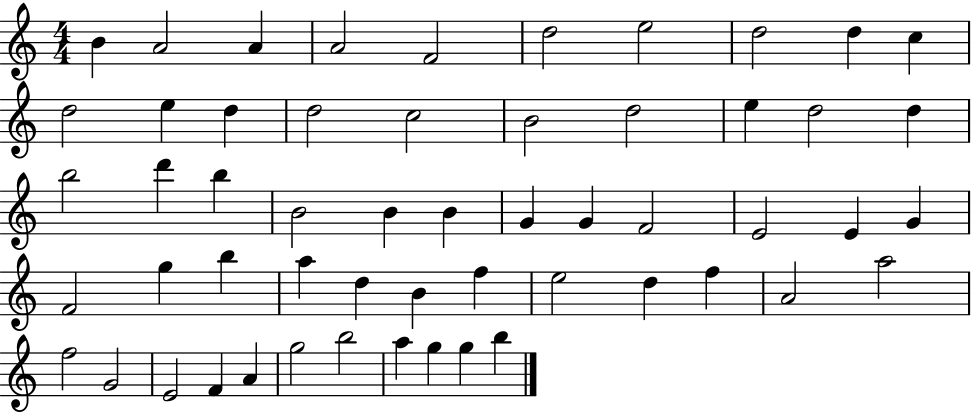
X:1
T:
M:4/4
L:1/8
K:C
B2 A4 A2 | A4 F4 | d4 e4 | d4 d2 c2 |
d4 e2 d2 | d4 c4 | B4 d4 | e2 d4 d2 |
b4 d'2 b2 | B4 B2 B2 | G2 G2 F4 | E4 E2 G2 |
F4 g2 b2 | a2 d2 B2 f2 | e4 d2 f2 | A4 a4 |
f4 G4 | E4 F2 A2 | g4 b4 | a2 g2 g2 b2 |]